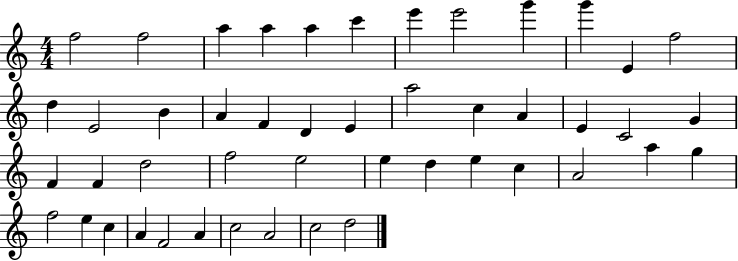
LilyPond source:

{
  \clef treble
  \numericTimeSignature
  \time 4/4
  \key c \major
  f''2 f''2 | a''4 a''4 a''4 c'''4 | e'''4 e'''2 g'''4 | g'''4 e'4 f''2 | \break d''4 e'2 b'4 | a'4 f'4 d'4 e'4 | a''2 c''4 a'4 | e'4 c'2 g'4 | \break f'4 f'4 d''2 | f''2 e''2 | e''4 d''4 e''4 c''4 | a'2 a''4 g''4 | \break f''2 e''4 c''4 | a'4 f'2 a'4 | c''2 a'2 | c''2 d''2 | \break \bar "|."
}